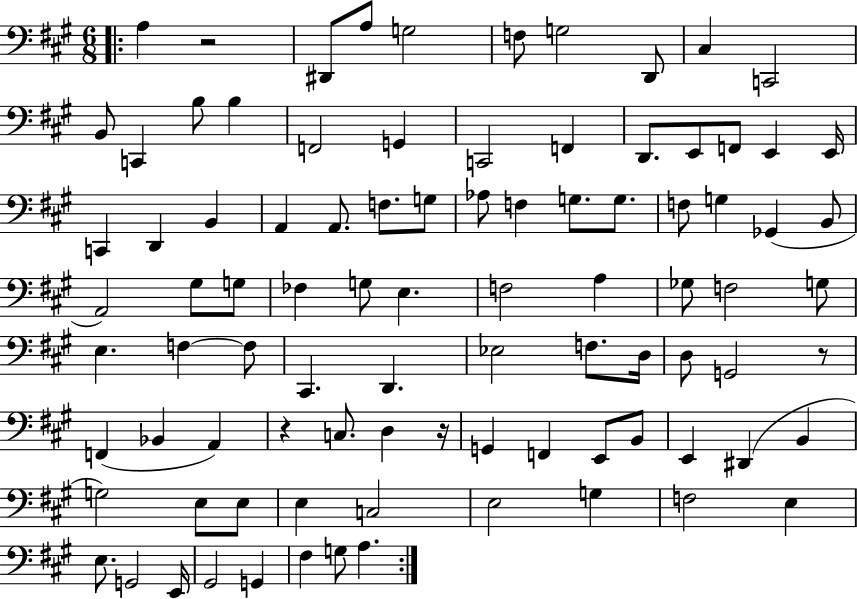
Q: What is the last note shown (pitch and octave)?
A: A3